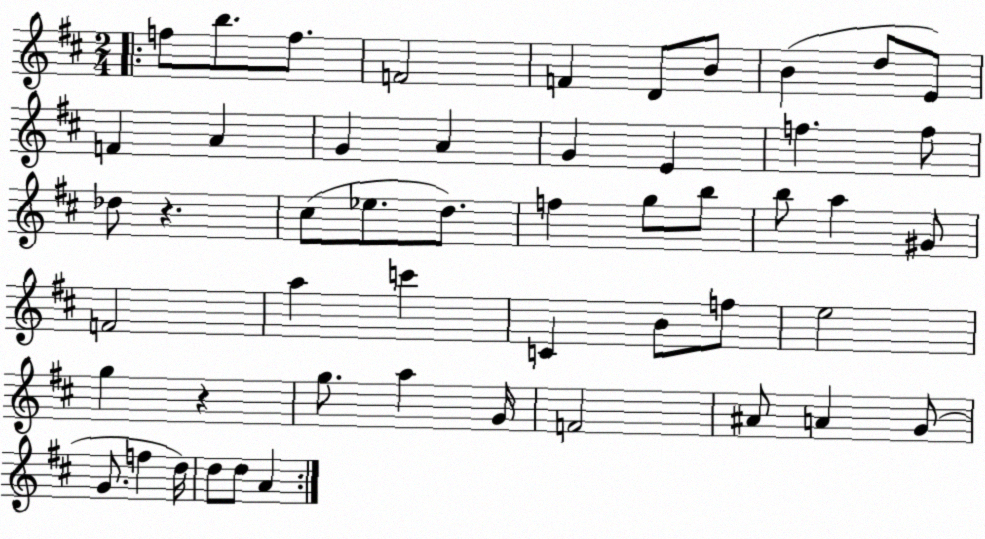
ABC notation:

X:1
T:
M:2/4
L:1/8
K:D
|: =f b3/2 =f3/2 | =F4 | =F2 D B | (B2 d E) |
=F2 A2 | G2 A2 | G2 E2 | =f3 =f |
_d z3 | (c _e3/2 d3/2) | =f2 g b | b a2 ^G |
=F4 | a2 =c'2 | =C2 B =f | e4 |
g2 z2 | g3/2 a2 G/2 | =F4 | ^A =A2 (G |
G3/2 =f2 d/2) | d d A2 :|